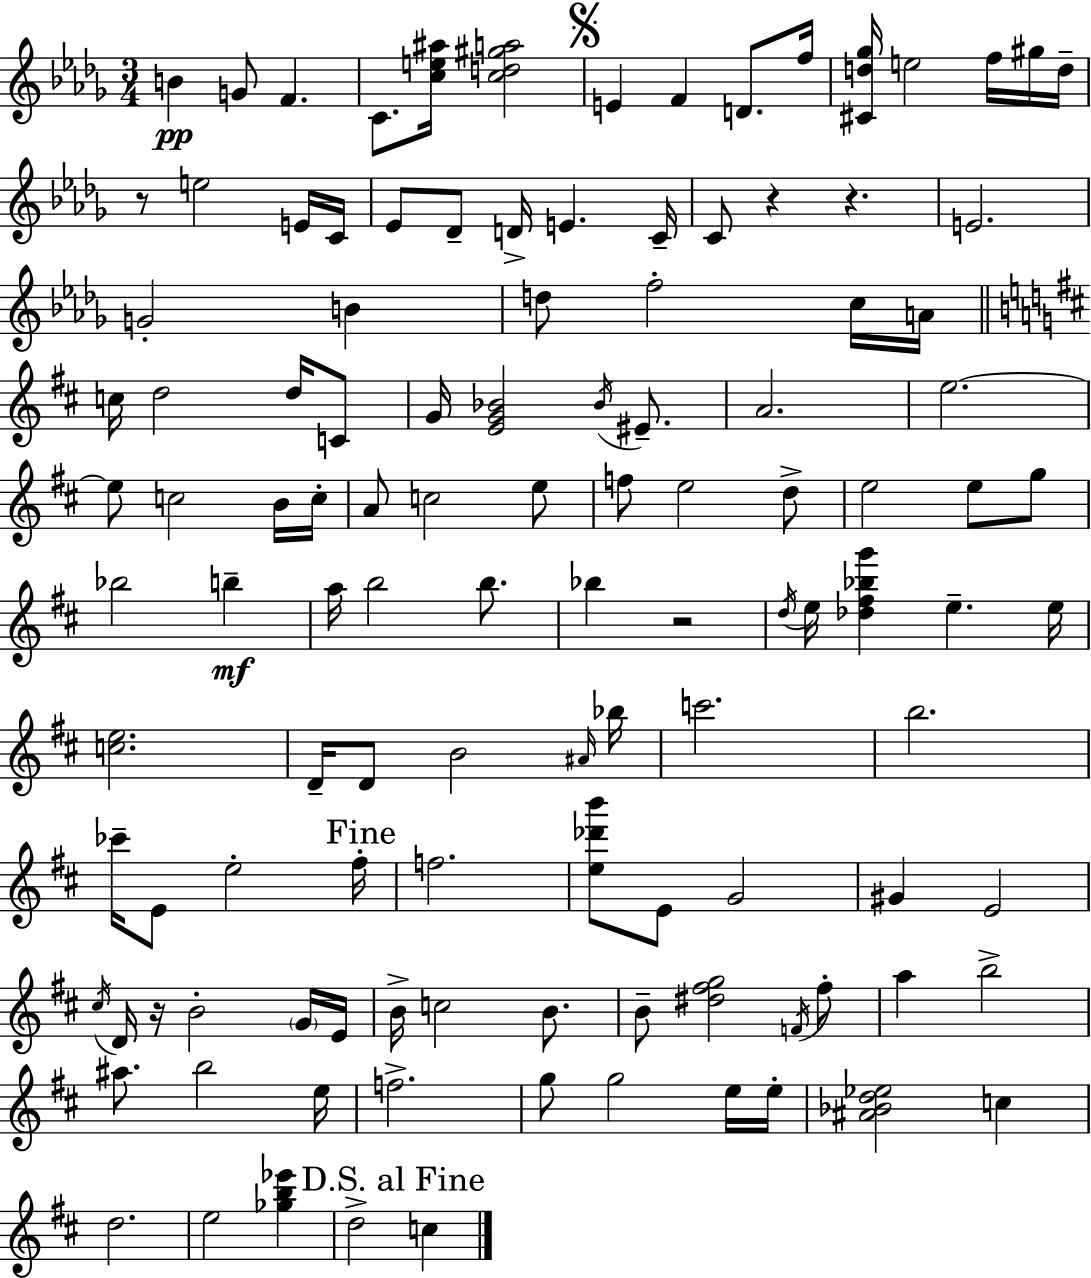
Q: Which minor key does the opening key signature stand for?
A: Bb minor